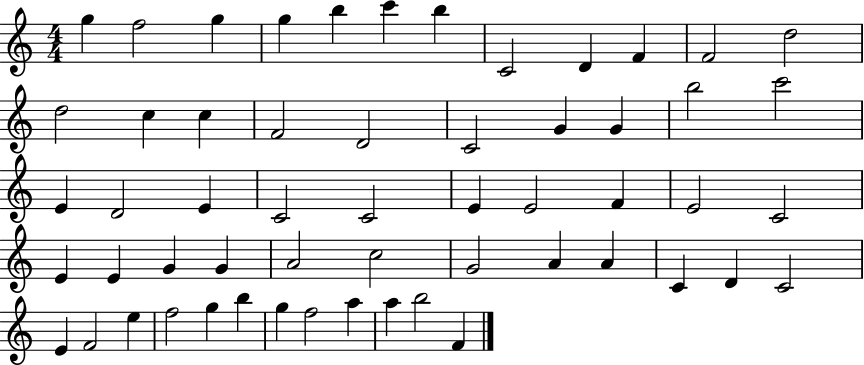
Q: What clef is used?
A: treble